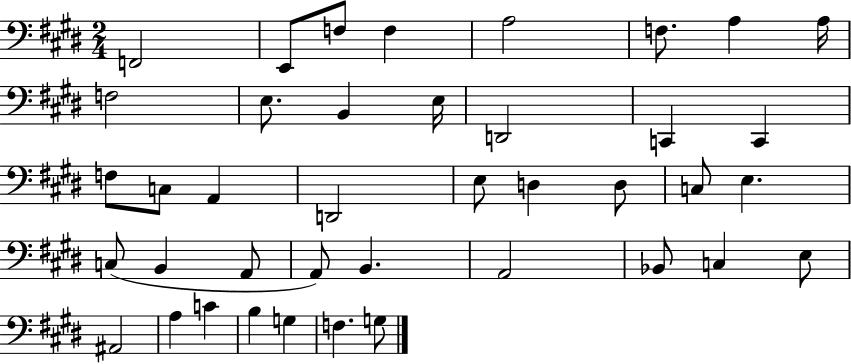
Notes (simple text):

F2/h E2/e F3/e F3/q A3/h F3/e. A3/q A3/s F3/h E3/e. B2/q E3/s D2/h C2/q C2/q F3/e C3/e A2/q D2/h E3/e D3/q D3/e C3/e E3/q. C3/e B2/q A2/e A2/e B2/q. A2/h Bb2/e C3/q E3/e A#2/h A3/q C4/q B3/q G3/q F3/q. G3/e